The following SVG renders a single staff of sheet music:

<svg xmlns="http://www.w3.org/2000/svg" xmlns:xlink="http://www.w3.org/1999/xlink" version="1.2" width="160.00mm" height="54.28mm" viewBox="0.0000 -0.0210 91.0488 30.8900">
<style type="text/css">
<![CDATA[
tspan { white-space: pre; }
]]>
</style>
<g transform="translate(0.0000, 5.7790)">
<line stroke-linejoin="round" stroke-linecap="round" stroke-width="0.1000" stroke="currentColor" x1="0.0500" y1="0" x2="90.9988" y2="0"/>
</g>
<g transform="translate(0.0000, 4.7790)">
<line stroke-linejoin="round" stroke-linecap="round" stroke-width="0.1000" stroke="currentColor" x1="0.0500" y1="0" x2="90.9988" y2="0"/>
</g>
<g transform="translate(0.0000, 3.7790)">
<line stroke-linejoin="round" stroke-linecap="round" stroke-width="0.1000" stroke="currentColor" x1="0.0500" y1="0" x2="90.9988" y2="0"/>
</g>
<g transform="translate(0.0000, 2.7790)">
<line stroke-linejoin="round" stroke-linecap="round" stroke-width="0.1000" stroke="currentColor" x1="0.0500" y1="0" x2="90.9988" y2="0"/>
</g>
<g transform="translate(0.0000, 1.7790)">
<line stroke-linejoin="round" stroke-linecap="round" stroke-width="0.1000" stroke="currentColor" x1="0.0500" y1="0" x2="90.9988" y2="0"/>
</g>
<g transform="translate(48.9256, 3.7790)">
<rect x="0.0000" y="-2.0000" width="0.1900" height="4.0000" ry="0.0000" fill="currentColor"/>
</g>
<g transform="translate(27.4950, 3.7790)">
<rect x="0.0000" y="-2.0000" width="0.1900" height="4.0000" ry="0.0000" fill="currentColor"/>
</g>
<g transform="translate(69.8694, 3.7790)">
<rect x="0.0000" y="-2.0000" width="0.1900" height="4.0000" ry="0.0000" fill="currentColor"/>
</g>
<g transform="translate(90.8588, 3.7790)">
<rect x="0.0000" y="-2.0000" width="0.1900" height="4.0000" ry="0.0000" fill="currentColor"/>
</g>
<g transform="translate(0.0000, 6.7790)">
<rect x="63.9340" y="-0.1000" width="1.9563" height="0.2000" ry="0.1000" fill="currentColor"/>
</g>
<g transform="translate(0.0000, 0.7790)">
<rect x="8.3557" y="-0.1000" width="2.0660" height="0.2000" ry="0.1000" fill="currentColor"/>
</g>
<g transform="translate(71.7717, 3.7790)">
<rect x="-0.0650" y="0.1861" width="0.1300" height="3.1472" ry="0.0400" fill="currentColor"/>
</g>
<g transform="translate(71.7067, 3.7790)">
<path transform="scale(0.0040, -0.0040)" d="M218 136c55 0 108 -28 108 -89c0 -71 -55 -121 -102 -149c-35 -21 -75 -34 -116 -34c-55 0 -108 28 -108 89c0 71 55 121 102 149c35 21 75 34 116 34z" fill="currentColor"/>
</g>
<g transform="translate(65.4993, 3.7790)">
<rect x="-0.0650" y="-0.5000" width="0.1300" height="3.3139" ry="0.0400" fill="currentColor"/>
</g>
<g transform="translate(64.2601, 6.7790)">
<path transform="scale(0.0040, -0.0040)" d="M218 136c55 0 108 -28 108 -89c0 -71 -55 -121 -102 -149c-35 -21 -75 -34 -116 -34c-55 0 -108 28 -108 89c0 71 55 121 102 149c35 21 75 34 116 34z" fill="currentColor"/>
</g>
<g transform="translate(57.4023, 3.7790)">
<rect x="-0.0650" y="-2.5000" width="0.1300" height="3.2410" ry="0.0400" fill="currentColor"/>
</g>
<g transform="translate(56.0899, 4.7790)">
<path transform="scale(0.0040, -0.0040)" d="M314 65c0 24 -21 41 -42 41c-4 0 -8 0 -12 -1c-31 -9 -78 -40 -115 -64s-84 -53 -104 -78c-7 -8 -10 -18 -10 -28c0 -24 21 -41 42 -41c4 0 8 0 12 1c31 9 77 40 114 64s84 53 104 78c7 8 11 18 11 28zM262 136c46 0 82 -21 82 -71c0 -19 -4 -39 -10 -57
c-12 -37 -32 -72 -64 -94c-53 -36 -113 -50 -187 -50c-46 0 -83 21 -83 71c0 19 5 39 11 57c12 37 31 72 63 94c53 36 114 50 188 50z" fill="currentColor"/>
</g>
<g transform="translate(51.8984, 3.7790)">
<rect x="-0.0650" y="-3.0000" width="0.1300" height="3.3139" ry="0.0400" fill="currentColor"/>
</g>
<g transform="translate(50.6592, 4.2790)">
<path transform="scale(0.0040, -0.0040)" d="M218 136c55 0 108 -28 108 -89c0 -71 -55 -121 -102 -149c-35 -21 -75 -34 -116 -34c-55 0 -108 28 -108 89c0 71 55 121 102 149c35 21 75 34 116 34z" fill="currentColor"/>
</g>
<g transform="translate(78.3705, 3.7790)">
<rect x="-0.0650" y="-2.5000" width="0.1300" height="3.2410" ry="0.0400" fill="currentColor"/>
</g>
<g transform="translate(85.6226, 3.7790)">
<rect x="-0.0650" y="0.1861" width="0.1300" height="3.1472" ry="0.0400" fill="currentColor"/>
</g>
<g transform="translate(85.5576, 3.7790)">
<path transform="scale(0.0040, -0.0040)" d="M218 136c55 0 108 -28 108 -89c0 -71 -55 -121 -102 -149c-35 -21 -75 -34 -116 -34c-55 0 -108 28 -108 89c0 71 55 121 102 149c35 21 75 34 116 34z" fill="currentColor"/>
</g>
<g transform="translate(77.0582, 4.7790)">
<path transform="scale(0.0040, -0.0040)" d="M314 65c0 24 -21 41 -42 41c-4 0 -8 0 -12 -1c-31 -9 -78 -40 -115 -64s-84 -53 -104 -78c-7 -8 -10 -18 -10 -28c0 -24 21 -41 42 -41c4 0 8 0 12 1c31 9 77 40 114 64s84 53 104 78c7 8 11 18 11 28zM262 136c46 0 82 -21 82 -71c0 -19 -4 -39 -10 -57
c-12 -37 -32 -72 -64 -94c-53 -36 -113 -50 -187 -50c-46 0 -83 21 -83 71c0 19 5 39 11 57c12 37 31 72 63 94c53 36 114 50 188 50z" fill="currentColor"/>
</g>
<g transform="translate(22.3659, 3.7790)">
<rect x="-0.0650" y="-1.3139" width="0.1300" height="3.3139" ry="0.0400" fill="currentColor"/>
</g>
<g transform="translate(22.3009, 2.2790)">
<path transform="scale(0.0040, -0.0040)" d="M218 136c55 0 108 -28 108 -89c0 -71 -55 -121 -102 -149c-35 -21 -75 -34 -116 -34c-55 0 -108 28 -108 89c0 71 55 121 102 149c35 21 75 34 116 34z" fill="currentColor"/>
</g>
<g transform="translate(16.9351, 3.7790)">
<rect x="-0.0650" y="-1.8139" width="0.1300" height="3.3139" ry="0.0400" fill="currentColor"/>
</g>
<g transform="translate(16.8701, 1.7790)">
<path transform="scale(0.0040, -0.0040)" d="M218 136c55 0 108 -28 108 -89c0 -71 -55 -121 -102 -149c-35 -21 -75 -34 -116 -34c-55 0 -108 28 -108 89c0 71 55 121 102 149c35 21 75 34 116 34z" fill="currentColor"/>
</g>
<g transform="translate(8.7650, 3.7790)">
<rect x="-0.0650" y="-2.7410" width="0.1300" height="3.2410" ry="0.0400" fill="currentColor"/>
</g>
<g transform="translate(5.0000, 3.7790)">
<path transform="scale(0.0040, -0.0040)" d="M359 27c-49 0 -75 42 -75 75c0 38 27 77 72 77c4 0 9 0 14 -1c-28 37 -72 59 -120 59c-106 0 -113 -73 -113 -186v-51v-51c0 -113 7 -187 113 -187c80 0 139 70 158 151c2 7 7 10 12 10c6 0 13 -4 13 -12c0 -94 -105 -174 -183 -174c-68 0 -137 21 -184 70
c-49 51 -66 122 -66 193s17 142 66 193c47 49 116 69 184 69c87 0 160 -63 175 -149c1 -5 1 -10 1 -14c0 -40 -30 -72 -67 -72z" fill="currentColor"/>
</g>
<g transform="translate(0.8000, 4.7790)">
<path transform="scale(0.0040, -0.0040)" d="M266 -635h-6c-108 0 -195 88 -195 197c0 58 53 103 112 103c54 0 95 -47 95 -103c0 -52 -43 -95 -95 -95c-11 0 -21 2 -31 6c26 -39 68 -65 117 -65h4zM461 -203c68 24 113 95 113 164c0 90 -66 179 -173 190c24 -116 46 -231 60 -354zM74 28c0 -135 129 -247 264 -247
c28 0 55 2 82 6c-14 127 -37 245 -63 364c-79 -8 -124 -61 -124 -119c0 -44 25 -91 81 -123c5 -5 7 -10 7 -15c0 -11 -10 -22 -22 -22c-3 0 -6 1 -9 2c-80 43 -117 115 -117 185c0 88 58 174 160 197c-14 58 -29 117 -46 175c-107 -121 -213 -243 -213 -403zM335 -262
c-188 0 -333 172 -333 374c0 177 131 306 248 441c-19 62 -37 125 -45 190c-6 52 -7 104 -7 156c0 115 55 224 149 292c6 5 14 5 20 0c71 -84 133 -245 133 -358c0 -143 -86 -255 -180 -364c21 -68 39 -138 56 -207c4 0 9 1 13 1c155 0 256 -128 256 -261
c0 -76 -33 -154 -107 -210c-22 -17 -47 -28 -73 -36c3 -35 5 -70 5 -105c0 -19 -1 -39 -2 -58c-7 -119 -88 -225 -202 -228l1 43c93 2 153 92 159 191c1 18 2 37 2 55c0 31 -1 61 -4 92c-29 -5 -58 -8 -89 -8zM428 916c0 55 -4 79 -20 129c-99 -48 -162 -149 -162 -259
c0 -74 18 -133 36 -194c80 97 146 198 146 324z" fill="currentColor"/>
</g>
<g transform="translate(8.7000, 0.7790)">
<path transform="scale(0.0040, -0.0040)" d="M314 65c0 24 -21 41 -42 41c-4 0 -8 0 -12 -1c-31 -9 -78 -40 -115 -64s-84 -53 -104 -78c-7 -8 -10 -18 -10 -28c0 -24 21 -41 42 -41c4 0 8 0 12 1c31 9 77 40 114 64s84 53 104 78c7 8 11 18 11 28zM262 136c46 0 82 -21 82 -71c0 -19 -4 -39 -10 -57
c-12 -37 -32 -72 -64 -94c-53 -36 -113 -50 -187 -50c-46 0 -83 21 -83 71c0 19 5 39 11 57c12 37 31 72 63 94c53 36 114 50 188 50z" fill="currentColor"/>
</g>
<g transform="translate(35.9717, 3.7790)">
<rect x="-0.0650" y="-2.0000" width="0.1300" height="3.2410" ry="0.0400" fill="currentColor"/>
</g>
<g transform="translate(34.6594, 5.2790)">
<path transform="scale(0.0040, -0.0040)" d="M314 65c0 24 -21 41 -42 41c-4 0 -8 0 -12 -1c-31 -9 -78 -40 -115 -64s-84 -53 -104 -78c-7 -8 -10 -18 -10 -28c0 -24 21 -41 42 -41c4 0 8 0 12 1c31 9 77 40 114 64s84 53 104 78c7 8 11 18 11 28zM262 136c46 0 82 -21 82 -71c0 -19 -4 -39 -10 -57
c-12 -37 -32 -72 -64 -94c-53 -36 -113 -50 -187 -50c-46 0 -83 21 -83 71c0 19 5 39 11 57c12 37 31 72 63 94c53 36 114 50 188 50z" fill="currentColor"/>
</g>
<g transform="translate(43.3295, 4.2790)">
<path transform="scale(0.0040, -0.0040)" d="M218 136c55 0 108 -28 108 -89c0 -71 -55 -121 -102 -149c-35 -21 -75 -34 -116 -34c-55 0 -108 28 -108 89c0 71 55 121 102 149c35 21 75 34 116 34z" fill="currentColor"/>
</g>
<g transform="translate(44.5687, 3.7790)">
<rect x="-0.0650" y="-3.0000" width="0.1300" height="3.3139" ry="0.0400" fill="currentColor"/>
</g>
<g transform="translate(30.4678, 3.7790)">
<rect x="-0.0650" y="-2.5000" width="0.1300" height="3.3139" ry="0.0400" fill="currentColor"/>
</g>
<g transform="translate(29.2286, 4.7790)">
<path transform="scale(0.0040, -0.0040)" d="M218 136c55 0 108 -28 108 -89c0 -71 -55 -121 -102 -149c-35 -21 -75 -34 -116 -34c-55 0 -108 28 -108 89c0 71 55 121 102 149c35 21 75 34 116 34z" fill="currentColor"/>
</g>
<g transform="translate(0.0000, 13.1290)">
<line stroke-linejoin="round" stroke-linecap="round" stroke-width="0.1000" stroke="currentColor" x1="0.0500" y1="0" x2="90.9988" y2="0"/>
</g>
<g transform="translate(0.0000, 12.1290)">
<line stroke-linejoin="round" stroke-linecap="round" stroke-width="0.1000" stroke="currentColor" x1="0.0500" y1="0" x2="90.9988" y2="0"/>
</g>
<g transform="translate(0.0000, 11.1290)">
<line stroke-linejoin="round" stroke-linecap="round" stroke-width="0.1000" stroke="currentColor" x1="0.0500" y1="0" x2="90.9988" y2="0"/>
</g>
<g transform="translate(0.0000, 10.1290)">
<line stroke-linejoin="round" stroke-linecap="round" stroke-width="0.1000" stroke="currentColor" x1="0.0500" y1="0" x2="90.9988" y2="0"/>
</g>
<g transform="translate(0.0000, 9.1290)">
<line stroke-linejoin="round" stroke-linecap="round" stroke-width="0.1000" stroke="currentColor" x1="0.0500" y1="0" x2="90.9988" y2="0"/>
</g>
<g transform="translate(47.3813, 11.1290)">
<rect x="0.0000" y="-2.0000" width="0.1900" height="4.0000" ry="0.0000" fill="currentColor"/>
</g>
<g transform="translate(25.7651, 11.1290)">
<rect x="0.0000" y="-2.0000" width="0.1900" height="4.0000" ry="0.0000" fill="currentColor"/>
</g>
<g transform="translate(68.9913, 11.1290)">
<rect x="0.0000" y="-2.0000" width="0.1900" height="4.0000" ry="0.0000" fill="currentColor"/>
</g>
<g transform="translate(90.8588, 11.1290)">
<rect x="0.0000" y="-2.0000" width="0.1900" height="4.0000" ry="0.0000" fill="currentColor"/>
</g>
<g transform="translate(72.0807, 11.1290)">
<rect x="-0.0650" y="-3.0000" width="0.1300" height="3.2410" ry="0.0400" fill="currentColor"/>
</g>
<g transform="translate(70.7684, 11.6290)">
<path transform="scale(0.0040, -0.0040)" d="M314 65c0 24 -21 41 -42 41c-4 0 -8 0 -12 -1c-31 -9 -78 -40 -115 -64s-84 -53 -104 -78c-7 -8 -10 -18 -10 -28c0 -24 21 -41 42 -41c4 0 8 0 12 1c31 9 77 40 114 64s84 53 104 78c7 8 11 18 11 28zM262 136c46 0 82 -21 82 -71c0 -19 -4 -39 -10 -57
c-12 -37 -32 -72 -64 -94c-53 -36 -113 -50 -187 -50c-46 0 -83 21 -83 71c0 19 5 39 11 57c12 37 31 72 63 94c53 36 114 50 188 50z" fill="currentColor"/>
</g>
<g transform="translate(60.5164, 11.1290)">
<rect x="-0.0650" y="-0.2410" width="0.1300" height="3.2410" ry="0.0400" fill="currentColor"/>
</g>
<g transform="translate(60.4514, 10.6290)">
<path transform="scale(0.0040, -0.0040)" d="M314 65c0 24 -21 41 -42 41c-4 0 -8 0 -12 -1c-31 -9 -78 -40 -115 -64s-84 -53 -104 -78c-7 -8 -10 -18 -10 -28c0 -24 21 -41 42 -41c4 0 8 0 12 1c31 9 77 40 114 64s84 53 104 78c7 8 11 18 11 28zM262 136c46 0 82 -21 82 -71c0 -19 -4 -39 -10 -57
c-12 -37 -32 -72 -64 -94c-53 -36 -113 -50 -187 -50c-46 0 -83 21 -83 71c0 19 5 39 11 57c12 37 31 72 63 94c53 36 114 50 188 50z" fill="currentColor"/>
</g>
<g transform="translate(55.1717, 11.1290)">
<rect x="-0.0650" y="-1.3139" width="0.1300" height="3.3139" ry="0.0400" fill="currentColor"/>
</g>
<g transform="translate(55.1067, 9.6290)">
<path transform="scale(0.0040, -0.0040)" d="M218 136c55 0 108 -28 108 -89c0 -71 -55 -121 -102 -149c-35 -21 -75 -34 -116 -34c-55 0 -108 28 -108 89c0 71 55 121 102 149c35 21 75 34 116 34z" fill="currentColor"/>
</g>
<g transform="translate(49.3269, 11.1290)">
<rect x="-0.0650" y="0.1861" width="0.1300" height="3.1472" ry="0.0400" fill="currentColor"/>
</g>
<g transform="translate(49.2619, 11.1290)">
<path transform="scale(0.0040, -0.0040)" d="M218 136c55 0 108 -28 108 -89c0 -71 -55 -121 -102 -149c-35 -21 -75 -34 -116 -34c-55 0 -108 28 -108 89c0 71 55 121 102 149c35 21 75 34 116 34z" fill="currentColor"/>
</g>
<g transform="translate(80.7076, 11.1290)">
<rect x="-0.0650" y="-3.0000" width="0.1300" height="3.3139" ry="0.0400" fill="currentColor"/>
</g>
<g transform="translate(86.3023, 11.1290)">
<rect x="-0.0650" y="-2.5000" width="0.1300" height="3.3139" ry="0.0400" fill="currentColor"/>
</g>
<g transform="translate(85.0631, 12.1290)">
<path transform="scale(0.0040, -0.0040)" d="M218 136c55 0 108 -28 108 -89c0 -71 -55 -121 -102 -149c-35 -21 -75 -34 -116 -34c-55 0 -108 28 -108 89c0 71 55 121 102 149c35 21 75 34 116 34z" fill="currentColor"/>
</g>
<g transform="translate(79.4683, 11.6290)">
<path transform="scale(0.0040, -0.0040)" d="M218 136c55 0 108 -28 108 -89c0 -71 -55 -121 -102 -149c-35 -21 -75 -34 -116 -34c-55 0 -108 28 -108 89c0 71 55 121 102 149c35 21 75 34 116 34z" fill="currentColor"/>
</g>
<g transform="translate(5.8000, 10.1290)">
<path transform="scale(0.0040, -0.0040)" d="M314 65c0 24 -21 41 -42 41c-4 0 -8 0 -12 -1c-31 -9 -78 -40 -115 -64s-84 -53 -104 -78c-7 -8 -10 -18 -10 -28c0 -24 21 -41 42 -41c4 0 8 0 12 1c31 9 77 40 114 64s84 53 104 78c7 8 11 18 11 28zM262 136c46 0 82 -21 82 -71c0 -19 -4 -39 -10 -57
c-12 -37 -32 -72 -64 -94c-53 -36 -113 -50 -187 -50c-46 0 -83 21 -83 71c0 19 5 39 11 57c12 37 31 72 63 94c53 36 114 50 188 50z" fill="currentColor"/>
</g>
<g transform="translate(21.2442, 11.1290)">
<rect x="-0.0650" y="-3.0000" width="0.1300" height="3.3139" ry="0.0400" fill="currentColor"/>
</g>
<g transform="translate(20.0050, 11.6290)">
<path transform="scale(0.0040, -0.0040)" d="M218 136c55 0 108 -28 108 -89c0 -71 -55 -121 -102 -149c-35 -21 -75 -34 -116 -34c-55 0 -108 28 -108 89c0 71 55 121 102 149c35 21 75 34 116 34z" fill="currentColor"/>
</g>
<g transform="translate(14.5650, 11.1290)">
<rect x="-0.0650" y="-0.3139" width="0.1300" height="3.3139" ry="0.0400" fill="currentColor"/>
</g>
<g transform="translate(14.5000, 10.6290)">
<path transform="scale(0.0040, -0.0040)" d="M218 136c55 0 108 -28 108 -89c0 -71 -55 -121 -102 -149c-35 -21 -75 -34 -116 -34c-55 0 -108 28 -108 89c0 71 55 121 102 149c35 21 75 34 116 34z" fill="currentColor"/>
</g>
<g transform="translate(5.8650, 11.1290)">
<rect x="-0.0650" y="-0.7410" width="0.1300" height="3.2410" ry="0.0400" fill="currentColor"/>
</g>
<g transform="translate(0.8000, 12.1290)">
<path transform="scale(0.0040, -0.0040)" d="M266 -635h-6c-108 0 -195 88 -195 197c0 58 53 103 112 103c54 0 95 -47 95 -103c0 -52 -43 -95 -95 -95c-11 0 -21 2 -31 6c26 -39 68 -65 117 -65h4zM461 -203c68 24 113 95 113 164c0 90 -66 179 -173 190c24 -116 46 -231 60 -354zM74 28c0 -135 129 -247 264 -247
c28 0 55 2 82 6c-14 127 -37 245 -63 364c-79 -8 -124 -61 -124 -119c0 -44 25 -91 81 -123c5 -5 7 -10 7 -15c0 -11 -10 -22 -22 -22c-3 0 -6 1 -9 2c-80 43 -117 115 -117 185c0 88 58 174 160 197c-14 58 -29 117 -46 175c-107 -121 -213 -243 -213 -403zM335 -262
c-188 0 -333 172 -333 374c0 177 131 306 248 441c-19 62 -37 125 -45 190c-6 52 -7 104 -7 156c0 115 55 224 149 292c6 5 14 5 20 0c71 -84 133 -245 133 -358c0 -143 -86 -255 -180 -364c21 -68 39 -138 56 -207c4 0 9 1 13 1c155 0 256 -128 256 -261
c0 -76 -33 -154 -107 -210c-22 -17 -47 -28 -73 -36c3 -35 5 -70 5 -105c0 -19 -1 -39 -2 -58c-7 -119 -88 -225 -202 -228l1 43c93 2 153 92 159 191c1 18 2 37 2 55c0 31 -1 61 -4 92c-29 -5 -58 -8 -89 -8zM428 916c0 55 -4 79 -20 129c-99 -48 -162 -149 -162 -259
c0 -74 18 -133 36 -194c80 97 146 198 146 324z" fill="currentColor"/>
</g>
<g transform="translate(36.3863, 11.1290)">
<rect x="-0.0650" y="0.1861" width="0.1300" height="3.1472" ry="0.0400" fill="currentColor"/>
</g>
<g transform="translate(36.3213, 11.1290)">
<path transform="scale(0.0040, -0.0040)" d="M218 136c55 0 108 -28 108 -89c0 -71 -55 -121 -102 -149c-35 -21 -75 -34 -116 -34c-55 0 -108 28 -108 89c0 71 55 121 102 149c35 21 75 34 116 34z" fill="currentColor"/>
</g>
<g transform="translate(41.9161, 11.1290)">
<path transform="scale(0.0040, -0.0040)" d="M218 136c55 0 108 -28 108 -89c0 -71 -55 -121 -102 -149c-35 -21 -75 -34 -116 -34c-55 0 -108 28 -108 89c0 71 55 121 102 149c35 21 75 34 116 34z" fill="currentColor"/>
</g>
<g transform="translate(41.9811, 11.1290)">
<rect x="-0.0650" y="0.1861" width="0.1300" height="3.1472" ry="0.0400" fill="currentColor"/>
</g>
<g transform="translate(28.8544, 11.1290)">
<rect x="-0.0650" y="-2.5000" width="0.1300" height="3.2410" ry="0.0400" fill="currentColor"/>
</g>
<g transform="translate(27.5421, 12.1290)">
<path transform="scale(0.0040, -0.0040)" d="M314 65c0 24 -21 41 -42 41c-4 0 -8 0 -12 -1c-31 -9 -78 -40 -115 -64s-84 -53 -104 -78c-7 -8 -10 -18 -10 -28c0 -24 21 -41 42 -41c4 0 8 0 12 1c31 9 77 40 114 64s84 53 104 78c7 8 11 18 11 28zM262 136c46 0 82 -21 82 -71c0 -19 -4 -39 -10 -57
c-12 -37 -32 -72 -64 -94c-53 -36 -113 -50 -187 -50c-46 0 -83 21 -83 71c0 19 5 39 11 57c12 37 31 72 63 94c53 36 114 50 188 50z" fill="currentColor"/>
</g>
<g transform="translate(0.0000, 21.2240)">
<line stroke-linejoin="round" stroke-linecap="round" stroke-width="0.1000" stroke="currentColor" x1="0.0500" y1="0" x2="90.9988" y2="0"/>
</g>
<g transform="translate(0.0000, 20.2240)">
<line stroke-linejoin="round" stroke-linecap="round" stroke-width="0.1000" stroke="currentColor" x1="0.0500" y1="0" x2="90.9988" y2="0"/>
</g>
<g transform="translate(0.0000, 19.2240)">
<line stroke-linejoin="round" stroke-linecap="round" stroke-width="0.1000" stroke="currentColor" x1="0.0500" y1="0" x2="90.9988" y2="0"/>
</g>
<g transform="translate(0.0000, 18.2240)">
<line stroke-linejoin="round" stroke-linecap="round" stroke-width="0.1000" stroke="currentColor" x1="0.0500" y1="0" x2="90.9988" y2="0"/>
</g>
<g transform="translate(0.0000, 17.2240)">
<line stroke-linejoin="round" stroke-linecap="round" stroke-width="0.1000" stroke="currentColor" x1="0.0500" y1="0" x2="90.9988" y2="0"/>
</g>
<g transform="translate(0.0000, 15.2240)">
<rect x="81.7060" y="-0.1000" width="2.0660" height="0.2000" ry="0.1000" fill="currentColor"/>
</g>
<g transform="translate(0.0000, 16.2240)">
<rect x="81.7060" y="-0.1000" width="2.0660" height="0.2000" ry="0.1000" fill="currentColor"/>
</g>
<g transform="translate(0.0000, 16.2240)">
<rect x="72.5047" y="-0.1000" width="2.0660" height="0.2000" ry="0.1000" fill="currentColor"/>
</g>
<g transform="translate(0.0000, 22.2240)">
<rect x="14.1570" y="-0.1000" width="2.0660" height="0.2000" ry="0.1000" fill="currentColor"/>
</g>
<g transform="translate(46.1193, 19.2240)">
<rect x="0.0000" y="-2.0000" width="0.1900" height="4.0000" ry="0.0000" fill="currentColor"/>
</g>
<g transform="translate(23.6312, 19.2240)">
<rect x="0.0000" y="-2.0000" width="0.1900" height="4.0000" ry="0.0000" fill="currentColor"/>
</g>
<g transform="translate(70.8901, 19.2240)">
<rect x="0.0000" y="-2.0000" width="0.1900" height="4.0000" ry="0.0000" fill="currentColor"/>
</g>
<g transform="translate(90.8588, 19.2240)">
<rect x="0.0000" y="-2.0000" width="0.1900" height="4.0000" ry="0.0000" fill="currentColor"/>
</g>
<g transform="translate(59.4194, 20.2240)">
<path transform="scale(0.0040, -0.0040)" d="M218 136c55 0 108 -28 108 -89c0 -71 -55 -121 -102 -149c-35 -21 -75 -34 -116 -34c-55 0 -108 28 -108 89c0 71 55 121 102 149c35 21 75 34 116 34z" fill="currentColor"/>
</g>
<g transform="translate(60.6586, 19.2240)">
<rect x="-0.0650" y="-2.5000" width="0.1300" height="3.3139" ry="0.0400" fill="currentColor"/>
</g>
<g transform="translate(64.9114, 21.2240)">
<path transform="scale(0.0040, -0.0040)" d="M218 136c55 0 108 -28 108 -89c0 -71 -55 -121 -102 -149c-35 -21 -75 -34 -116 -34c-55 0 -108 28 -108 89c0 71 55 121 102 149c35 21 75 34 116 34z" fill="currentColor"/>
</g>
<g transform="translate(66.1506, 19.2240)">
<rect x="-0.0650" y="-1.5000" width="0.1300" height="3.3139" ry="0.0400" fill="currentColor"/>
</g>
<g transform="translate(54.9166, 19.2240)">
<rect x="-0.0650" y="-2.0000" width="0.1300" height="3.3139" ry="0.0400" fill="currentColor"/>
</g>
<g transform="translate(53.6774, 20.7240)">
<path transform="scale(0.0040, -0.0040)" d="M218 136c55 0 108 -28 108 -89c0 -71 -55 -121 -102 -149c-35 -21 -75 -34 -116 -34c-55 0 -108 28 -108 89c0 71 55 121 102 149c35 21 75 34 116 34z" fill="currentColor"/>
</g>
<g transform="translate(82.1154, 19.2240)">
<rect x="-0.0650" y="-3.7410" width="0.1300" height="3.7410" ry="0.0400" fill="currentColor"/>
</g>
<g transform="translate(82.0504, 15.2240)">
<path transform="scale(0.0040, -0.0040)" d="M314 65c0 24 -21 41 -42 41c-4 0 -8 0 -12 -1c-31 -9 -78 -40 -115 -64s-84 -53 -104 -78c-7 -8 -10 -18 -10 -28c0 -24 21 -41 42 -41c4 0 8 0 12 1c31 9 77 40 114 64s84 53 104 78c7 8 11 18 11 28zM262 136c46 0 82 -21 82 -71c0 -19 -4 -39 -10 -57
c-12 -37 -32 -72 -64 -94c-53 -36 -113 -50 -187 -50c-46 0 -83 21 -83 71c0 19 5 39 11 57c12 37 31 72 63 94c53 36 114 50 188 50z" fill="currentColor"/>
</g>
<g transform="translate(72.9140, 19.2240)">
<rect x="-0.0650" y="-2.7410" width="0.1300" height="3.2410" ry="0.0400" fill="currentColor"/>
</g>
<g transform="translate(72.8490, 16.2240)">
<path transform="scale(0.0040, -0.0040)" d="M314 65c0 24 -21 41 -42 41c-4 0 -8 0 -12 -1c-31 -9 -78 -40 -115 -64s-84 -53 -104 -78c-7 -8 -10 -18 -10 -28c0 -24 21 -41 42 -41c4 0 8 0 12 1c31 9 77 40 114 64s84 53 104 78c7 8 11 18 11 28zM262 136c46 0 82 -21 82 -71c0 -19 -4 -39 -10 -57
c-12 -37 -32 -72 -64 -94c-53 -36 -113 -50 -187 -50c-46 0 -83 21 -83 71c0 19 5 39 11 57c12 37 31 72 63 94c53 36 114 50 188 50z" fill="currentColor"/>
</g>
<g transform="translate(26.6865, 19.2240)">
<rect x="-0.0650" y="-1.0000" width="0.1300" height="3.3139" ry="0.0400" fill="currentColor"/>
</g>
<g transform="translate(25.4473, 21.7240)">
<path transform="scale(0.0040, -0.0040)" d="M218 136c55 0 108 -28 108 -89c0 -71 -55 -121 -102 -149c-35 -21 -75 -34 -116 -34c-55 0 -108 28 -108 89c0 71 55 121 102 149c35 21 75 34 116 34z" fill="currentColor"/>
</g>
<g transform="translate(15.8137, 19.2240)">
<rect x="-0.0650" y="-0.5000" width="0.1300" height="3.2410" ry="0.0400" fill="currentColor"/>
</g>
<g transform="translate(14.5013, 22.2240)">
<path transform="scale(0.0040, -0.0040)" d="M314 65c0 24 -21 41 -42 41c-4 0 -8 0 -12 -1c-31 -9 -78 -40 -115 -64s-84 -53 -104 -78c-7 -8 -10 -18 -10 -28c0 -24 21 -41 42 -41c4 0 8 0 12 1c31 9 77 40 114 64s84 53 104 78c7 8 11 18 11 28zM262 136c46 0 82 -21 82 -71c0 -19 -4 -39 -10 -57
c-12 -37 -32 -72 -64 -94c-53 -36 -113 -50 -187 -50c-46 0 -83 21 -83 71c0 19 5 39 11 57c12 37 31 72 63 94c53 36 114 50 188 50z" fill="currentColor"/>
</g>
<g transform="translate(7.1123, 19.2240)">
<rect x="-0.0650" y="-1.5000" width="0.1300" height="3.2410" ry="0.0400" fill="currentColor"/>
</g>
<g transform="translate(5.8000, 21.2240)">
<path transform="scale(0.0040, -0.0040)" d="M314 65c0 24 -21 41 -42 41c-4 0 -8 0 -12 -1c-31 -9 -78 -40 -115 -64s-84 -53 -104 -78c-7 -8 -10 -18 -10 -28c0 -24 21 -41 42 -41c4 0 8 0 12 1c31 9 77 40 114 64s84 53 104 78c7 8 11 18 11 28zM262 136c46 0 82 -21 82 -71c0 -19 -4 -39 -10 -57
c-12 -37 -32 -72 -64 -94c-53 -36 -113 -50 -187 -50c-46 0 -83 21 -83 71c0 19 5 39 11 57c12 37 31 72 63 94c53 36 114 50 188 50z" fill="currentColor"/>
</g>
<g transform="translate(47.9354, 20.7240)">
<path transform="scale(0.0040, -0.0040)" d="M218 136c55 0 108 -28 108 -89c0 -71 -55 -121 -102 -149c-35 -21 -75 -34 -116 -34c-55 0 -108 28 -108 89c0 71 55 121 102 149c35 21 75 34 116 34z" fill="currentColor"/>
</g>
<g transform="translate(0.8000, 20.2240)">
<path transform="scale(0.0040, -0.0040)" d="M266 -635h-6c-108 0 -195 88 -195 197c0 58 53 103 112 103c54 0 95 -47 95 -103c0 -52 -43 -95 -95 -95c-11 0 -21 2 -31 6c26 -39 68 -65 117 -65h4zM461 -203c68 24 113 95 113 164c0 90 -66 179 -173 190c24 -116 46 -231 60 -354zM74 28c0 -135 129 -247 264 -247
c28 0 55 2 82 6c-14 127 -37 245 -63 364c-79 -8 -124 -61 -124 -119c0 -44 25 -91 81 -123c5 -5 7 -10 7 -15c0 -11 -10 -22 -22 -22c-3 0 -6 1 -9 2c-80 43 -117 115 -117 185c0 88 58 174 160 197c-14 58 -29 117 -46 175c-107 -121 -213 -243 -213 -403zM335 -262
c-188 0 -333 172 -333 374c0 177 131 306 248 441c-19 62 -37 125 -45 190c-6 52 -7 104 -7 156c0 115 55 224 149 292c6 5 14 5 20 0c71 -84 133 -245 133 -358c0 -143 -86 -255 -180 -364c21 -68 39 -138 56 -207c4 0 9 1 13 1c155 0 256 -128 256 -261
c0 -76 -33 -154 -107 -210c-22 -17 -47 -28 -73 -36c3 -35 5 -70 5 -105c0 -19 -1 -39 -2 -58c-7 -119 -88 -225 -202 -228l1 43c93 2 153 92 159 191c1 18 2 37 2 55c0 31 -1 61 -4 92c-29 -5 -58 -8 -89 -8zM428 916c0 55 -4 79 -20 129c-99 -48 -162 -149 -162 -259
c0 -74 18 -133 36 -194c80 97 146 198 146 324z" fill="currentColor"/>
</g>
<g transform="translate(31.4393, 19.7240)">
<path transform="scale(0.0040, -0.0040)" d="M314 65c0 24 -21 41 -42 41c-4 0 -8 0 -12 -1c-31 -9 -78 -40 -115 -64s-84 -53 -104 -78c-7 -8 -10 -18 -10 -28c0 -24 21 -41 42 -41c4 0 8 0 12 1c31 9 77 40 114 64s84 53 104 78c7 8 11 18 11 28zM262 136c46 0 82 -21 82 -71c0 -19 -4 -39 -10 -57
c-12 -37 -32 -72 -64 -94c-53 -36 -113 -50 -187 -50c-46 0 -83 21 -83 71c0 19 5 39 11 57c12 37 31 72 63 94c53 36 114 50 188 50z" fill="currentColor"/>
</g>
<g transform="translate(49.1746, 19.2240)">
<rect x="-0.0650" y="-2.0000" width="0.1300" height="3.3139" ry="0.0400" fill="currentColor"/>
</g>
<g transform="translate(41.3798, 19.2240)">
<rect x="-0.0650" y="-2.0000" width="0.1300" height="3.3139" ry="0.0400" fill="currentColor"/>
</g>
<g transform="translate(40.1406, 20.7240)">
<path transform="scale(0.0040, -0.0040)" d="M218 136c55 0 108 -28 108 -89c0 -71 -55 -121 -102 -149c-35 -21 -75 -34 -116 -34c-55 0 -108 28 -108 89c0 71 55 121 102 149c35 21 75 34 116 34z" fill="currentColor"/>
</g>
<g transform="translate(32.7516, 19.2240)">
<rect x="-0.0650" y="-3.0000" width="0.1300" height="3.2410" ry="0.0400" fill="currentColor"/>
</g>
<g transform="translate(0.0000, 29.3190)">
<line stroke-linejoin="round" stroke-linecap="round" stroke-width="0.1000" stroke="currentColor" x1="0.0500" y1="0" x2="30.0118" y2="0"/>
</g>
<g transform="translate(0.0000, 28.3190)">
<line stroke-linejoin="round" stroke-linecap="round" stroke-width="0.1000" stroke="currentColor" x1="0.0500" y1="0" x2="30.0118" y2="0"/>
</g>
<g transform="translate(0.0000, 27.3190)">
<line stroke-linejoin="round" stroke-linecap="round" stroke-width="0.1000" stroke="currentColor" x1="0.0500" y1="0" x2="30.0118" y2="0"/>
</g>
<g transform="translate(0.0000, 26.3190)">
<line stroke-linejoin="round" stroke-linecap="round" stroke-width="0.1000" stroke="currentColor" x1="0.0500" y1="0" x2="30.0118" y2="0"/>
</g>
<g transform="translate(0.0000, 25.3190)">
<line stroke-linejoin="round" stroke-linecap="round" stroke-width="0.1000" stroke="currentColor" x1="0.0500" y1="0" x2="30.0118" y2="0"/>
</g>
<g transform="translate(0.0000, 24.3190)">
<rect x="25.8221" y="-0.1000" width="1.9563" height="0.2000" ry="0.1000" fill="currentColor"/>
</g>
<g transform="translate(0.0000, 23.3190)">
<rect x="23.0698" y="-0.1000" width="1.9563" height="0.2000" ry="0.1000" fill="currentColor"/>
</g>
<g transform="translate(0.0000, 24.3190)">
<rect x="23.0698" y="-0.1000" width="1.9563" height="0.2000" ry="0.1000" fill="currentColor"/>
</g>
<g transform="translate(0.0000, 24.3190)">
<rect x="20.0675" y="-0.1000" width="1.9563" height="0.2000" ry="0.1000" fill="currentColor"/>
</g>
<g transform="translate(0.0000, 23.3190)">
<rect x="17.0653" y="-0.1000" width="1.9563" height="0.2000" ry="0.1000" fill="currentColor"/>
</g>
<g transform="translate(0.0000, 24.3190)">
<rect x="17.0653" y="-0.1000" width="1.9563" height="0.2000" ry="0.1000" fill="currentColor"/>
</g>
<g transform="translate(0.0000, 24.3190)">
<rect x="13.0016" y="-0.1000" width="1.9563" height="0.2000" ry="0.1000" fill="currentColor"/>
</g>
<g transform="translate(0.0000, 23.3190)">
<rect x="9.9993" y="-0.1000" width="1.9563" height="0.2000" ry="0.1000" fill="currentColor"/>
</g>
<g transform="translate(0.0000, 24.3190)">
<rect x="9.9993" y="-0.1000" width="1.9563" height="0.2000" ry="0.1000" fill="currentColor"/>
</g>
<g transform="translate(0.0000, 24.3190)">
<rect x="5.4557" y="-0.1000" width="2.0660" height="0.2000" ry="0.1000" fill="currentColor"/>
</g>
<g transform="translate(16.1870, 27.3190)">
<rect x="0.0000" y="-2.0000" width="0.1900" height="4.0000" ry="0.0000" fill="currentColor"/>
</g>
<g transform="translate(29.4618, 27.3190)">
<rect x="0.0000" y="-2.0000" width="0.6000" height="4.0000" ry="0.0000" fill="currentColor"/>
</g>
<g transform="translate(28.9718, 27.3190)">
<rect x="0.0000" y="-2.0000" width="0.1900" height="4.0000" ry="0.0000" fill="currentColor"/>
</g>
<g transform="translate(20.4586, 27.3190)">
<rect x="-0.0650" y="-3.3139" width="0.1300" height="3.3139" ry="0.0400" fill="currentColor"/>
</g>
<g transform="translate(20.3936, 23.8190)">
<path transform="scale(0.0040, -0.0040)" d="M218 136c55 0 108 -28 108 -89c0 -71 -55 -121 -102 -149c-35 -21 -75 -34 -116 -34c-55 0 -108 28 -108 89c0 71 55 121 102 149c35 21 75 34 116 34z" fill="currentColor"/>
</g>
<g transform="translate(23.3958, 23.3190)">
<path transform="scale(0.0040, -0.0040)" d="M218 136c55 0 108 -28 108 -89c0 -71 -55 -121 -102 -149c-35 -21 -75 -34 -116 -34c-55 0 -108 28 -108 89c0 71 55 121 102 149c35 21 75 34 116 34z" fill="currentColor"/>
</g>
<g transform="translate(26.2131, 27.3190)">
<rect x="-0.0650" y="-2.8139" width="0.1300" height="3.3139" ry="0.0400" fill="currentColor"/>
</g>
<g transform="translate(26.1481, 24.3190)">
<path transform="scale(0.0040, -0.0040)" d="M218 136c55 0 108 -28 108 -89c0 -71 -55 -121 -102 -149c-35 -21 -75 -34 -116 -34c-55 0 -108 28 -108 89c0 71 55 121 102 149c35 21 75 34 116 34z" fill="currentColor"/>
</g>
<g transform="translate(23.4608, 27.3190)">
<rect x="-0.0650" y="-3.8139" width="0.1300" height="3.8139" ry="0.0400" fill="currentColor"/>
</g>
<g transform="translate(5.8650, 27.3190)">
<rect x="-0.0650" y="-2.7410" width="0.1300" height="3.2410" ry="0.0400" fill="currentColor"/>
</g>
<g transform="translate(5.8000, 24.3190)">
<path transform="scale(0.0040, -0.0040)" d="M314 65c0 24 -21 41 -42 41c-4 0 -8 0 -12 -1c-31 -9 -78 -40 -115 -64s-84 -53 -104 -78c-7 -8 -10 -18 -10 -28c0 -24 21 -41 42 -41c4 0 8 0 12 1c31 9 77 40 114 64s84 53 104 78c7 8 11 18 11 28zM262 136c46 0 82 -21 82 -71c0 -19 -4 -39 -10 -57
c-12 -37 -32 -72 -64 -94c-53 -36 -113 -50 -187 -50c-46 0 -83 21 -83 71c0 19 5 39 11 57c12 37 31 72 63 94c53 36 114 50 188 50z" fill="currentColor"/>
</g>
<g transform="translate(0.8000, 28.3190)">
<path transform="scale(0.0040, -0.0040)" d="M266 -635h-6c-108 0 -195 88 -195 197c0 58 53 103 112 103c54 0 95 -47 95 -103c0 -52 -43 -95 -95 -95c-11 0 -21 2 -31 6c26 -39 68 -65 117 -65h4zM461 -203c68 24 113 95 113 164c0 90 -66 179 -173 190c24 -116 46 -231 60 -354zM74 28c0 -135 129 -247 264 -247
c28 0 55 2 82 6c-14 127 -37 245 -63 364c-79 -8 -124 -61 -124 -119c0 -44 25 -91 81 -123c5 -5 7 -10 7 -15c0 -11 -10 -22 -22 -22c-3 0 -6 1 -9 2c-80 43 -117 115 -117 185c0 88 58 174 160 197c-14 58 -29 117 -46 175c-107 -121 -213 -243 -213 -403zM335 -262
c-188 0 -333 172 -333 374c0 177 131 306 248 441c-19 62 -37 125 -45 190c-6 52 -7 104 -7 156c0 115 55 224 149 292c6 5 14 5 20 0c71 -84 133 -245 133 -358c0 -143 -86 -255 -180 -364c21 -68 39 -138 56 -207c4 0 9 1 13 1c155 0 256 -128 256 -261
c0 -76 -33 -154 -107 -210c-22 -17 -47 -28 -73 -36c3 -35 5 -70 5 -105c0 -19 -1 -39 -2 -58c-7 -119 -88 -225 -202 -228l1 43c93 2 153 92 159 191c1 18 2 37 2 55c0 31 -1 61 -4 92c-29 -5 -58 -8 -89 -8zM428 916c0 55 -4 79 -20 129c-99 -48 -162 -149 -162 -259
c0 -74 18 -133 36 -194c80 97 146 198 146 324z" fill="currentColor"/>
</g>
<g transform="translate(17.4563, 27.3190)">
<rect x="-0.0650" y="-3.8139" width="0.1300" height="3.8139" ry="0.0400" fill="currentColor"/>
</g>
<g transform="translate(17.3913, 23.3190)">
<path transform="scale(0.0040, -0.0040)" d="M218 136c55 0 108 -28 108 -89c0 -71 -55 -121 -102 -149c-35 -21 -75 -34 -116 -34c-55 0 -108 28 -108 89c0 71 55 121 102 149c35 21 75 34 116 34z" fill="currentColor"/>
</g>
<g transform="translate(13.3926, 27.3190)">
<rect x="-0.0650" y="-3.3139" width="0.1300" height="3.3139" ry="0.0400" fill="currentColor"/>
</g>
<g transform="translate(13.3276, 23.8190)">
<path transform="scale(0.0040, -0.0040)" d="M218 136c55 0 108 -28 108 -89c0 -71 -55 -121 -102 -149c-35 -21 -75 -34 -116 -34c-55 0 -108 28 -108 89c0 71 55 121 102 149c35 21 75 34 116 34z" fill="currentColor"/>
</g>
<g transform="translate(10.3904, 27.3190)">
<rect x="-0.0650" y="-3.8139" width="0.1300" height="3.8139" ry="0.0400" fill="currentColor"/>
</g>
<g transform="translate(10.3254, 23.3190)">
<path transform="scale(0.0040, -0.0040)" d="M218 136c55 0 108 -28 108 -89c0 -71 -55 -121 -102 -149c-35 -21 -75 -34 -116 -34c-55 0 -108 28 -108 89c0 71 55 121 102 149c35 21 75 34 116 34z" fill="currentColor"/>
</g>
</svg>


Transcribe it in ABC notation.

X:1
T:
M:C
L:1/8
K:C
a4 f2 e2 | G2 F4 A2 | A2 G4 C2 | B2 G4 B2 |
d4 c2 A2 | G4 B2 B2 | B2 e2 c4 | A4 A2 G2 |
E4 C4 | D2 A4 F2 | F2 F2 G2 E2 | a4 c'4 |
a4 c'2 b2 | c'2 b2 c'2 a2 |]